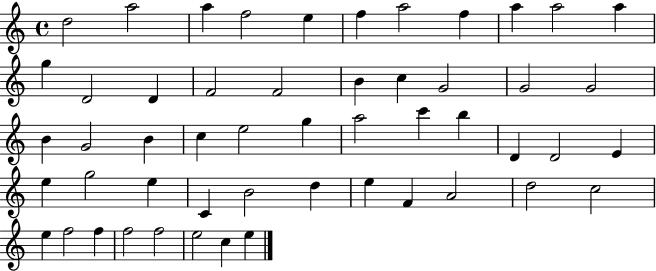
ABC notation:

X:1
T:
M:C
L:1/8
K:C
d4 a4 | a2 f4 e2 | f2 a4 f2 | a2 a4 a2 |
g2 D4 D2 | F4 F4 | B2 c2 G4 | G4 G4 |
B2 G4 B2 | c2 e4 g2 | a4 c'2 b2 | D2 D4 E2 |
e2 g4 e2 | C2 B4 d2 | e2 F2 A4 | d4 c4 |
e2 f4 f2 | f4 f4 | e4 c2 e2 |]